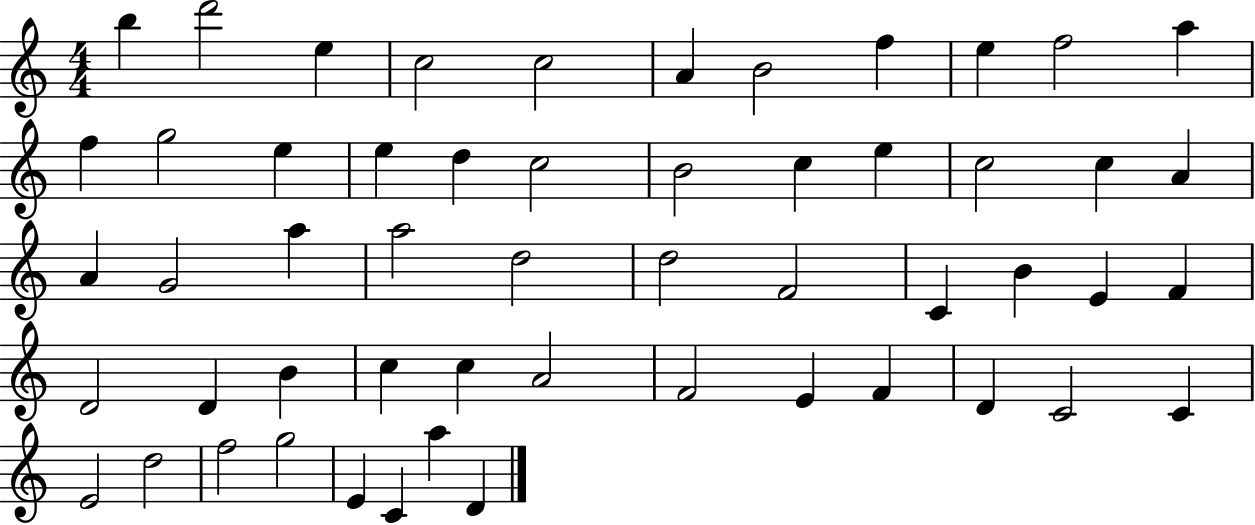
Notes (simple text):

B5/q D6/h E5/q C5/h C5/h A4/q B4/h F5/q E5/q F5/h A5/q F5/q G5/h E5/q E5/q D5/q C5/h B4/h C5/q E5/q C5/h C5/q A4/q A4/q G4/h A5/q A5/h D5/h D5/h F4/h C4/q B4/q E4/q F4/q D4/h D4/q B4/q C5/q C5/q A4/h F4/h E4/q F4/q D4/q C4/h C4/q E4/h D5/h F5/h G5/h E4/q C4/q A5/q D4/q